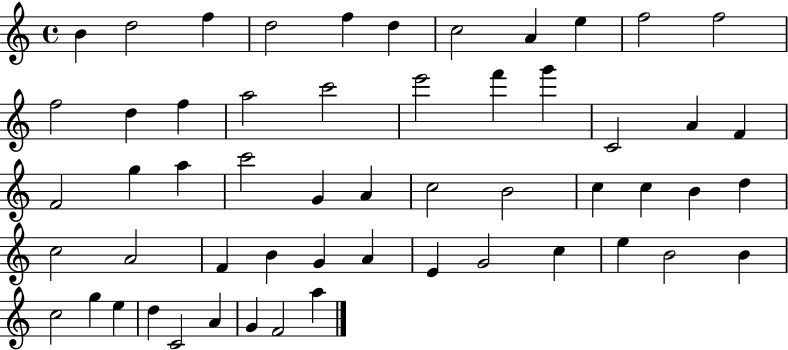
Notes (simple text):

B4/q D5/h F5/q D5/h F5/q D5/q C5/h A4/q E5/q F5/h F5/h F5/h D5/q F5/q A5/h C6/h E6/h F6/q G6/q C4/h A4/q F4/q F4/h G5/q A5/q C6/h G4/q A4/q C5/h B4/h C5/q C5/q B4/q D5/q C5/h A4/h F4/q B4/q G4/q A4/q E4/q G4/h C5/q E5/q B4/h B4/q C5/h G5/q E5/q D5/q C4/h A4/q G4/q F4/h A5/q